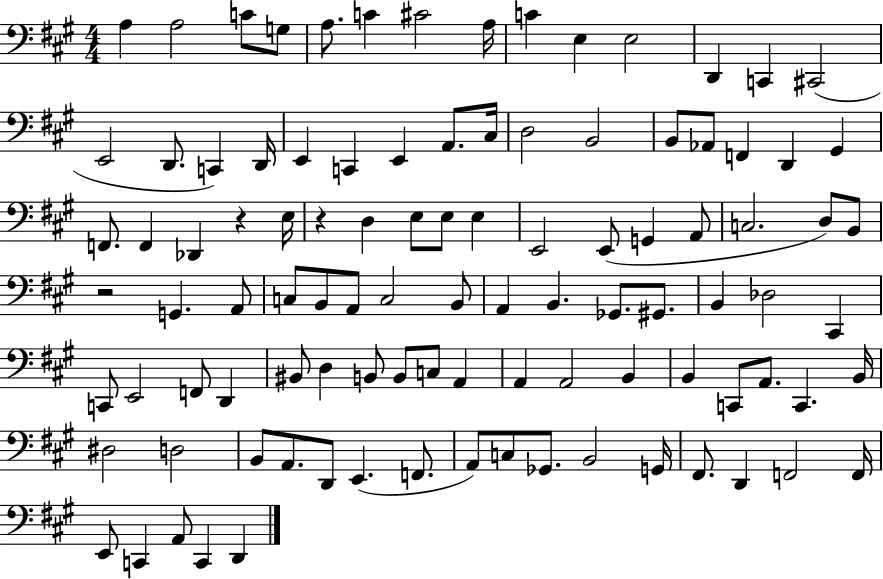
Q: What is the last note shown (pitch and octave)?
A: D2